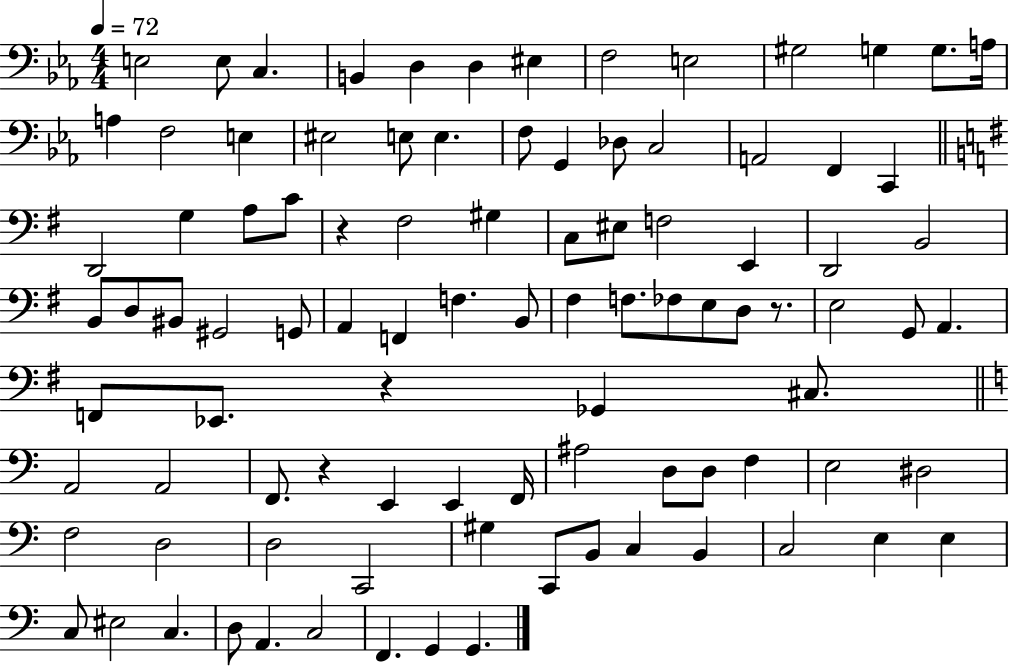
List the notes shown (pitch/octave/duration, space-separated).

E3/h E3/e C3/q. B2/q D3/q D3/q E#3/q F3/h E3/h G#3/h G3/q G3/e. A3/s A3/q F3/h E3/q E#3/h E3/e E3/q. F3/e G2/q Db3/e C3/h A2/h F2/q C2/q D2/h G3/q A3/e C4/e R/q F#3/h G#3/q C3/e E#3/e F3/h E2/q D2/h B2/h B2/e D3/e B#2/e G#2/h G2/e A2/q F2/q F3/q. B2/e F#3/q F3/e. Fb3/e E3/e D3/e R/e. E3/h G2/e A2/q. F2/e Eb2/e. R/q Gb2/q C#3/e. A2/h A2/h F2/e. R/q E2/q E2/q F2/s A#3/h D3/e D3/e F3/q E3/h D#3/h F3/h D3/h D3/h C2/h G#3/q C2/e B2/e C3/q B2/q C3/h E3/q E3/q C3/e E#3/h C3/q. D3/e A2/q. C3/h F2/q. G2/q G2/q.